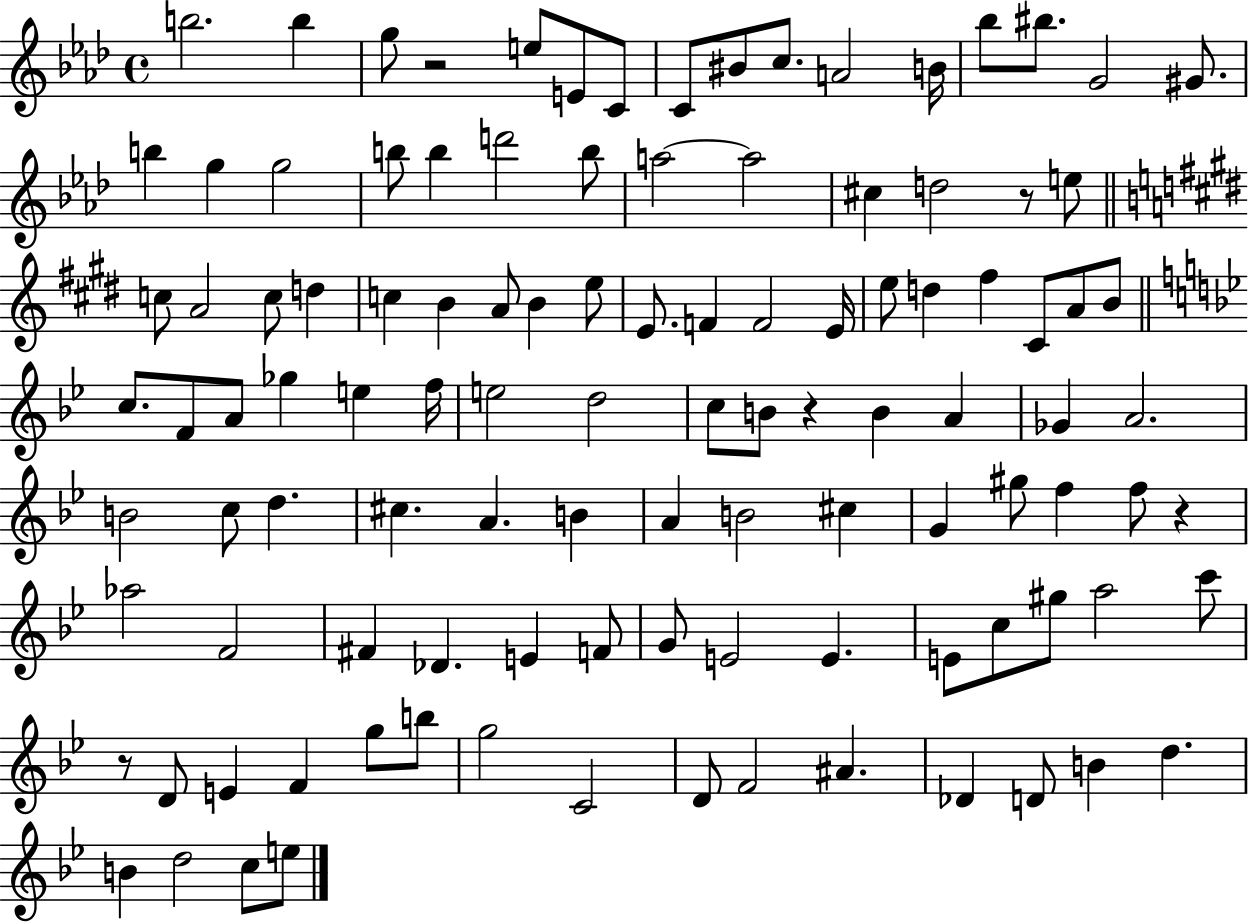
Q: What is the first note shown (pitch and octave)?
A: B5